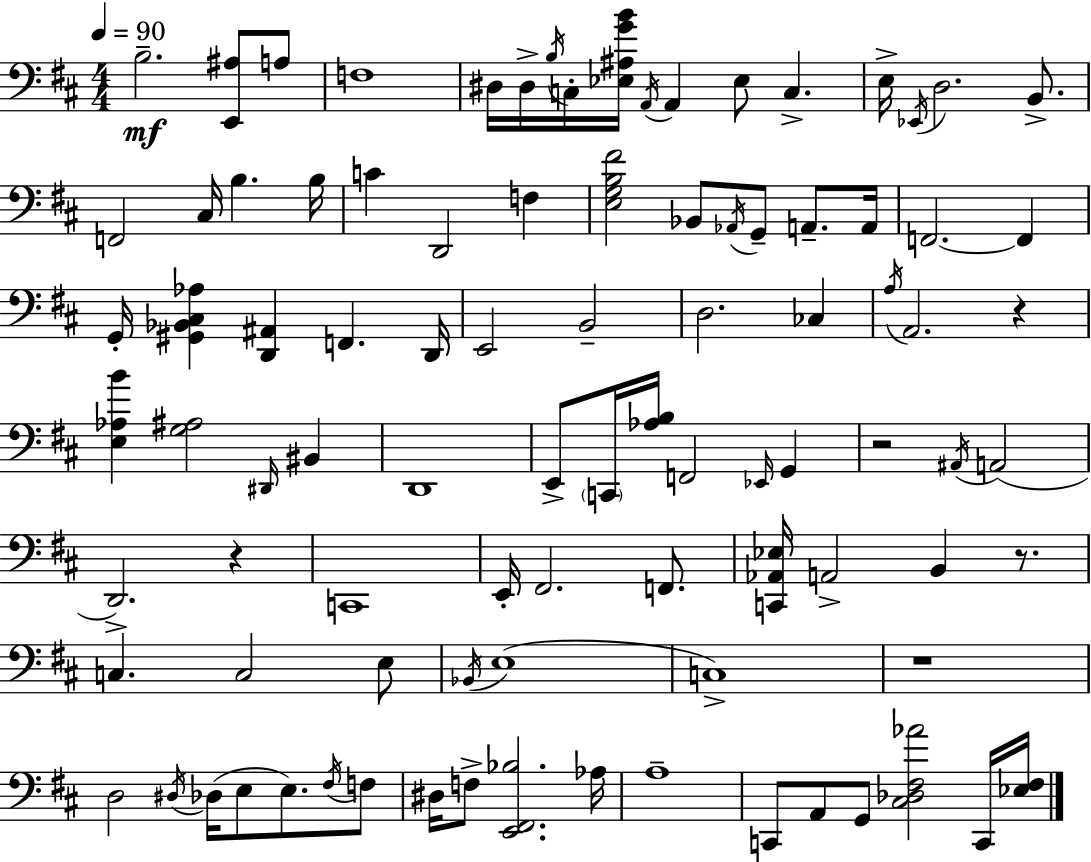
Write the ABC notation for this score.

X:1
T:
M:4/4
L:1/8
Q:1/4=90
K:D clef=bass
!mf!!tenuto!B,6 [E,,^A,] =A, | =F,8 | ^D,/2 !accent!^D,/2 {/B,/2} .=C,/2 [_E,^A,GB]/2 {/=A,,/2} =A,,2 _E, !accent!=C,3 | !accent!E,/2 {/_E,,/2} D,6 !accent!B,,3/2 |
=F,,4 C,/2 B,3 B,/2 | =C2 D,,4 =F,2 | [E,G,B,F]4 _B,, {/_A,,/2} !tenuto!G,, !tenuto!=A,,3/2 =A,,/2 | =F,,6- =F,,2 |
.G,,/2 [^G,,_B,,C,_A,]2 [D,,^A,,]2 =F,,3 D,,/2 | E,,4 !tenuto!B,,4 | D,6 _C,2 | {/A,/2} A,,6 z2 |
[E,_A,B]2 [G,^A,]4 {^D,,/2} ^B,,2 | D,,8 | !accent!E,, =C,,/2 [_A,B,]/2 =F,,4 {_E,,/2} G,,2 | z4 {/^A,,/2} (=A,,4 |
!accent!D,,6) z2 | =C,,8 | .E,,/2 F,,6 =F,,3/2 | [=C,,_A,,_E,]/2 !accent!=A,,4 B,,2 z3/2 |
=C,3 =C,4 E, | {/_B,,/2} (E,8 | !accent!=C,8) | z8 |
D,4 {/^D,/2} (_D,/2 E, E,3/2) {/F,/2} =F, | ^D,/2 !accent!=F, [E,,^F,,_B,]6 _A,/2 | !tenuto!A,8 | =C,, A,, G,, [^C,_D,F,_A]4 =C,,/2 [_E,F,]/2 |]